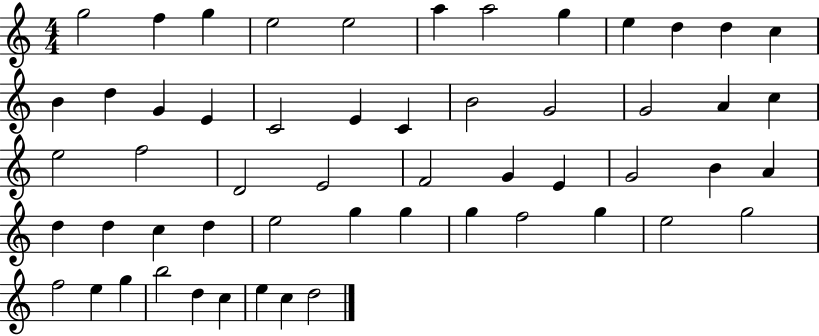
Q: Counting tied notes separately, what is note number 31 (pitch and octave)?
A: E4